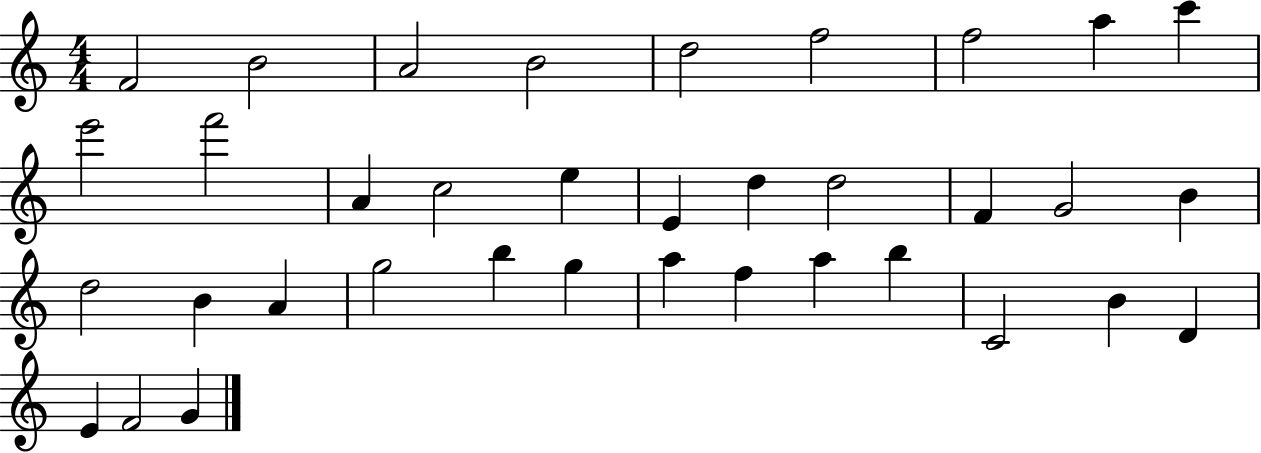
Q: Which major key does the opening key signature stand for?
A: C major